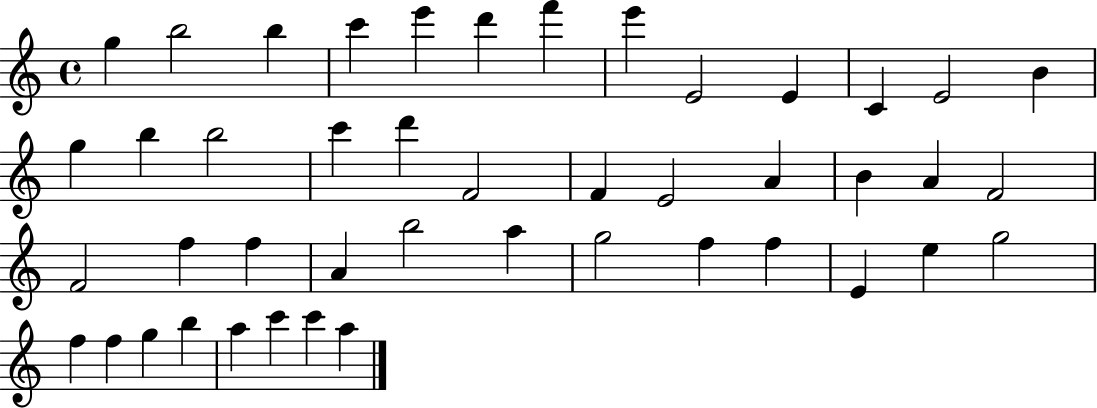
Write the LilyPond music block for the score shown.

{
  \clef treble
  \time 4/4
  \defaultTimeSignature
  \key c \major
  g''4 b''2 b''4 | c'''4 e'''4 d'''4 f'''4 | e'''4 e'2 e'4 | c'4 e'2 b'4 | \break g''4 b''4 b''2 | c'''4 d'''4 f'2 | f'4 e'2 a'4 | b'4 a'4 f'2 | \break f'2 f''4 f''4 | a'4 b''2 a''4 | g''2 f''4 f''4 | e'4 e''4 g''2 | \break f''4 f''4 g''4 b''4 | a''4 c'''4 c'''4 a''4 | \bar "|."
}